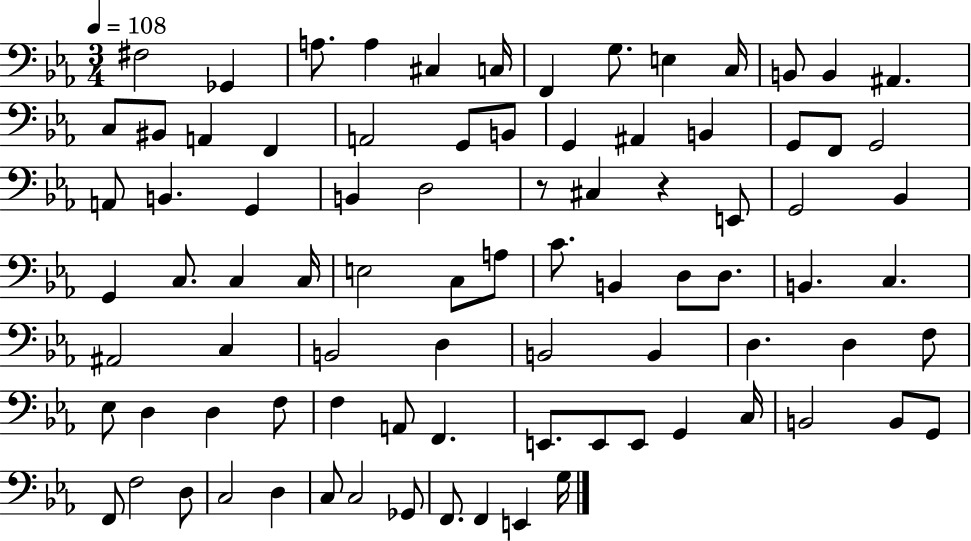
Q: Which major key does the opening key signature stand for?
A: Eb major